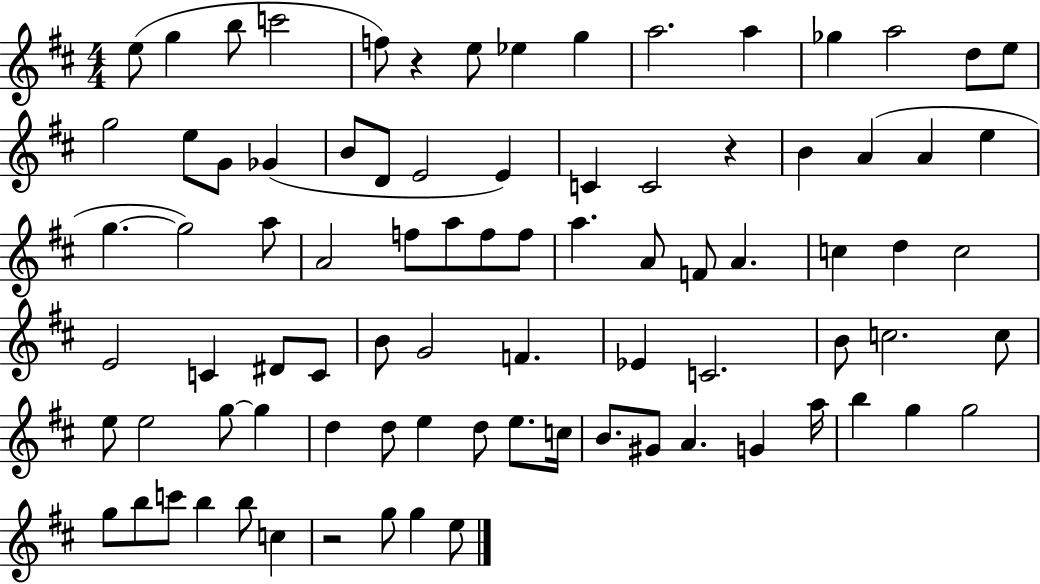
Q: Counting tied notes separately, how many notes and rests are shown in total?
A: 85